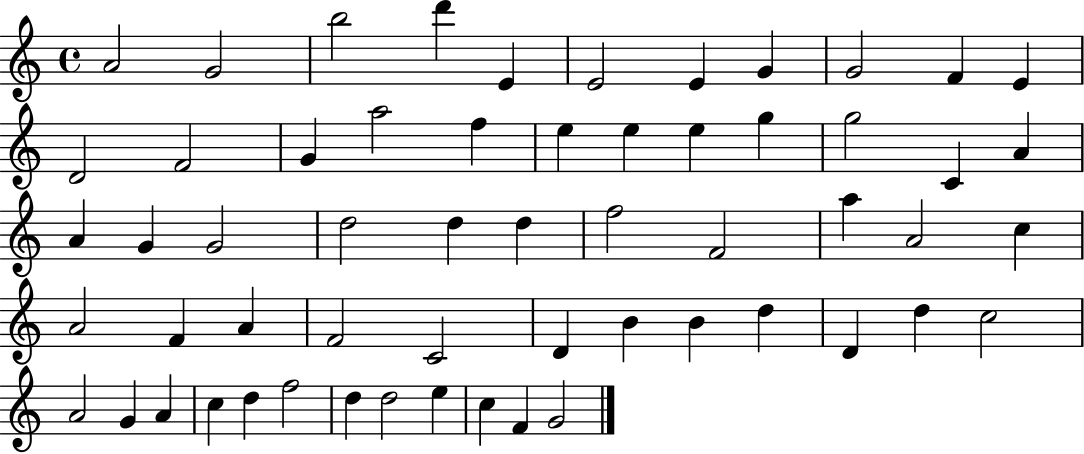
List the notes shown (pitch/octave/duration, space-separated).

A4/h G4/h B5/h D6/q E4/q E4/h E4/q G4/q G4/h F4/q E4/q D4/h F4/h G4/q A5/h F5/q E5/q E5/q E5/q G5/q G5/h C4/q A4/q A4/q G4/q G4/h D5/h D5/q D5/q F5/h F4/h A5/q A4/h C5/q A4/h F4/q A4/q F4/h C4/h D4/q B4/q B4/q D5/q D4/q D5/q C5/h A4/h G4/q A4/q C5/q D5/q F5/h D5/q D5/h E5/q C5/q F4/q G4/h